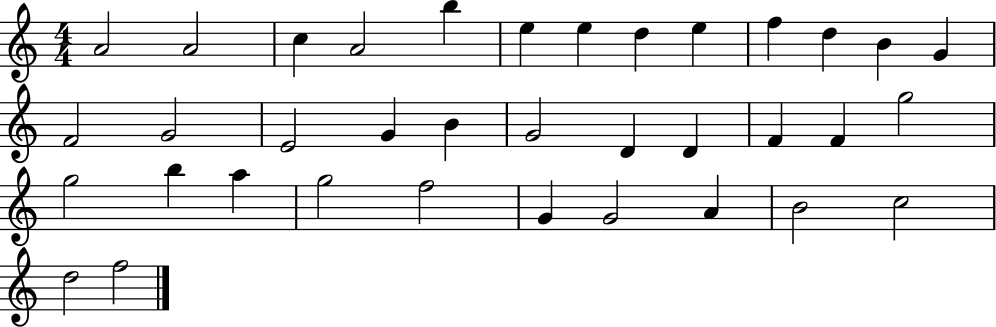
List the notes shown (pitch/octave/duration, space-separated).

A4/h A4/h C5/q A4/h B5/q E5/q E5/q D5/q E5/q F5/q D5/q B4/q G4/q F4/h G4/h E4/h G4/q B4/q G4/h D4/q D4/q F4/q F4/q G5/h G5/h B5/q A5/q G5/h F5/h G4/q G4/h A4/q B4/h C5/h D5/h F5/h